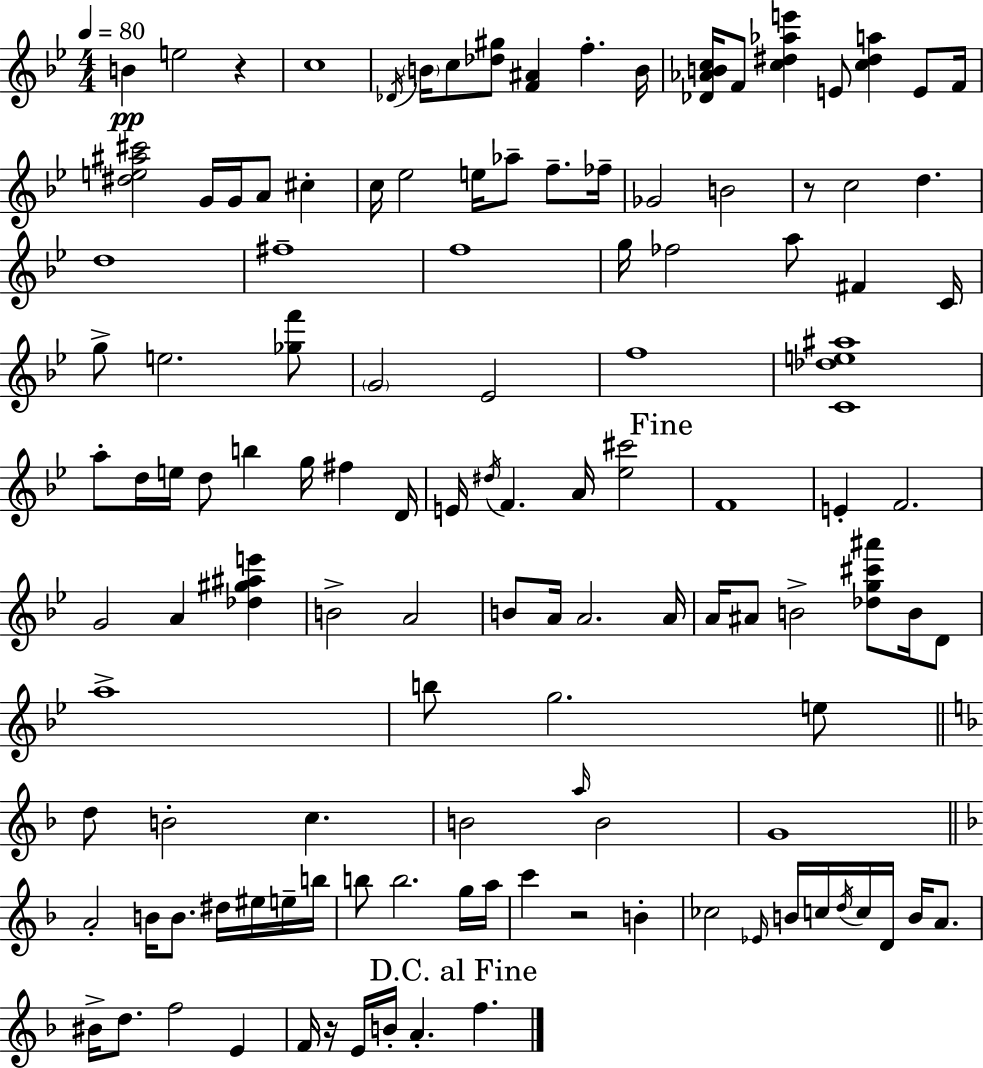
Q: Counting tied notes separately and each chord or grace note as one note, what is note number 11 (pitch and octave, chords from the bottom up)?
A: [Db4,Ab4,B4,C5]